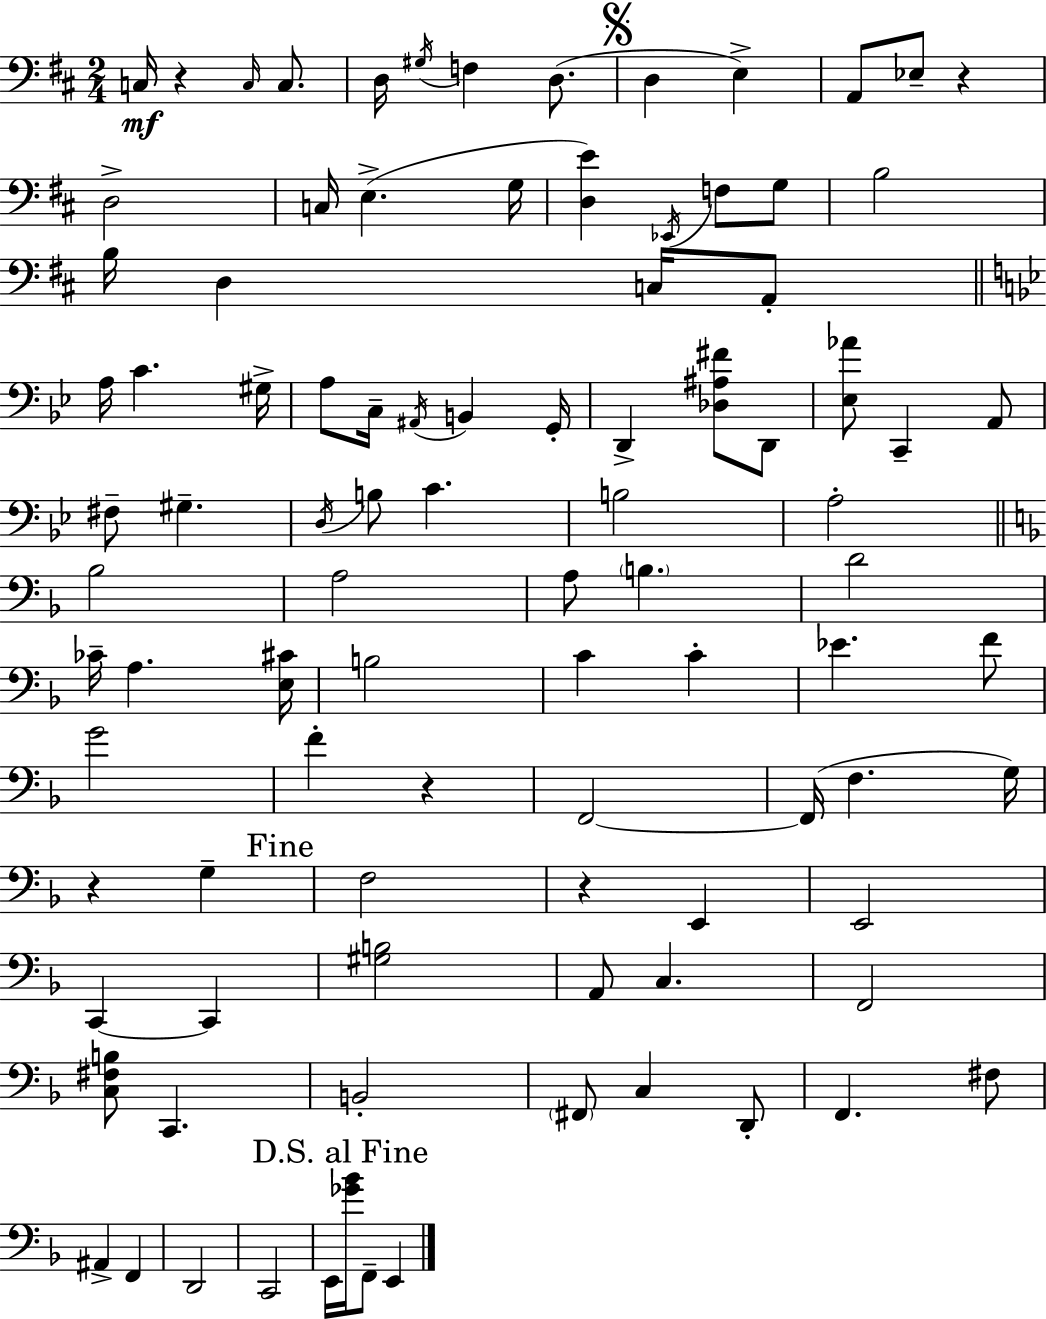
{
  \clef bass
  \numericTimeSignature
  \time 2/4
  \key d \major
  c16\mf r4 \grace { c16 } c8. | d16 \acciaccatura { gis16 } f4 d8.( | \mark \markup { \musicglyph "scripts.segno" } d4 e4->) | a,8 ees8-- r4 | \break d2-> | c16 e4.->( g16 | <d e'>4) \acciaccatura { ees,16 } f8 g8 | b2 | \break b16 d4 c16 a,8-. | \bar "||" \break \key g \minor a16 c'4. gis16-> | a8 c16-- \acciaccatura { ais,16 } b,4 g,16-. | d,4-> <des ais fis'>8 d,8 | <ees aes'>8 c,4-- a,8 | \break fis8-- gis4.-- | \acciaccatura { d16 } b8 c'4. | b2 | a2-. | \break \bar "||" \break \key f \major bes2 | a2 | a8 \parenthesize b4. | d'2 | \break ces'16-- a4. <e cis'>16 | b2 | c'4 c'4-. | ees'4. f'8 | \break g'2 | f'4-. r4 | f,2~ | f,16( f4. g16) | \break r4 g4-- | \once \override Score.RehearsalMark.break-visibility = #begin-of-line-invisible \once \override Score.RehearsalMark.self-alignment-X = #RIGHT \mark "Fine" f2 | r4 e,4 | e,2 | \break c,4~ c,4 | <gis b>2 | a,8 c4. | f,2 | \break <c fis b>8 c,4. | b,2-. | \parenthesize fis,8 c4 d,8-. | f,4. fis8 | \break ais,4-> f,4 | d,2 | c,2 | e,16 <ges' bes'>16 f,8-- e,4 | \break \once \override Score.RehearsalMark.break-visibility = #begin-of-line-invisible \once \override Score.RehearsalMark.self-alignment-X = #RIGHT \mark "D.S. al Fine" \bar "|."
}